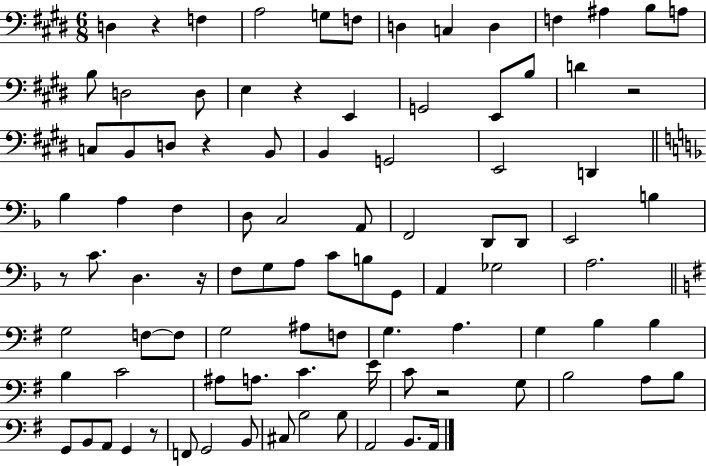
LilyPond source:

{
  \clef bass
  \numericTimeSignature
  \time 6/8
  \key e \major
  d4 r4 f4 | a2 g8 f8 | d4 c4 d4 | f4 ais4 b8 a8 | \break b8 d2 d8 | e4 r4 e,4 | g,2 e,8 b8 | d'4 r2 | \break c8 b,8 d8 r4 b,8 | b,4 g,2 | e,2 d,4 | \bar "||" \break \key f \major bes4 a4 f4 | d8 c2 a,8 | f,2 d,8 d,8 | e,2 b4 | \break r8 c'8. d4. r16 | f8 g8 a8 c'8 b8 g,8 | a,4 ges2 | a2. | \break \bar "||" \break \key g \major g2 f8~ f8 | g2 ais8 f8 | g4. a4. | g4 b4 b4 | \break b4 c'2 | ais8 a8. c'4. e'16 | c'8 r2 g8 | b2 a8 b8 | \break g,8 b,8 a,8 g,4 r8 | f,8 g,2 b,8 | cis8 b2 b8 | a,2 b,8. a,16 | \break \bar "|."
}